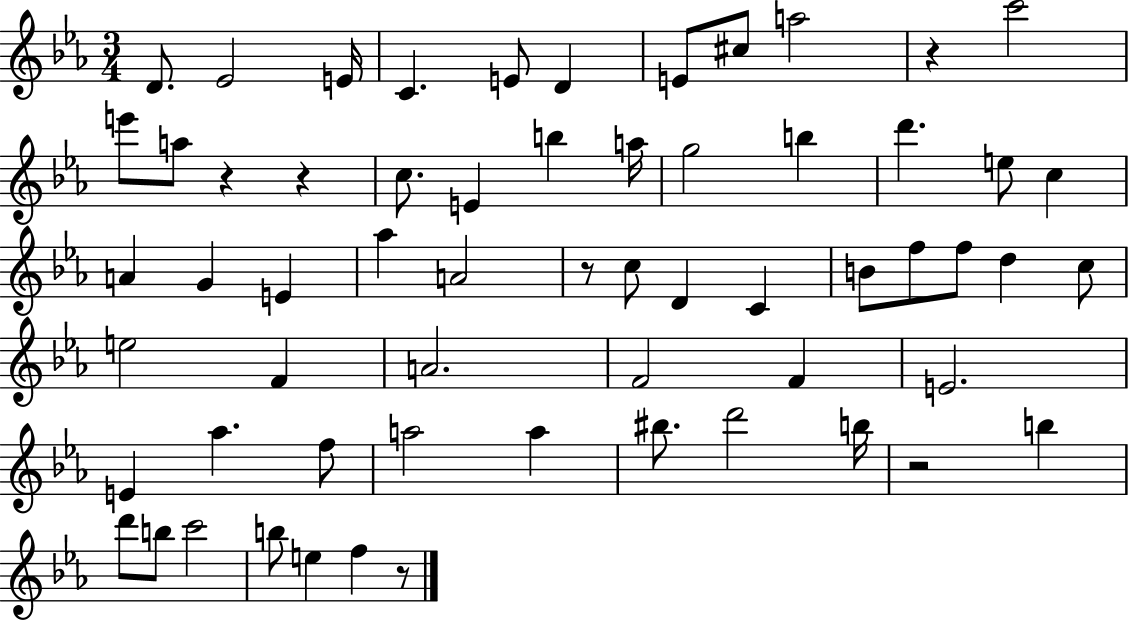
D4/e. Eb4/h E4/s C4/q. E4/e D4/q E4/e C#5/e A5/h R/q C6/h E6/e A5/e R/q R/q C5/e. E4/q B5/q A5/s G5/h B5/q D6/q. E5/e C5/q A4/q G4/q E4/q Ab5/q A4/h R/e C5/e D4/q C4/q B4/e F5/e F5/e D5/q C5/e E5/h F4/q A4/h. F4/h F4/q E4/h. E4/q Ab5/q. F5/e A5/h A5/q B#5/e. D6/h B5/s R/h B5/q D6/e B5/e C6/h B5/e E5/q F5/q R/e